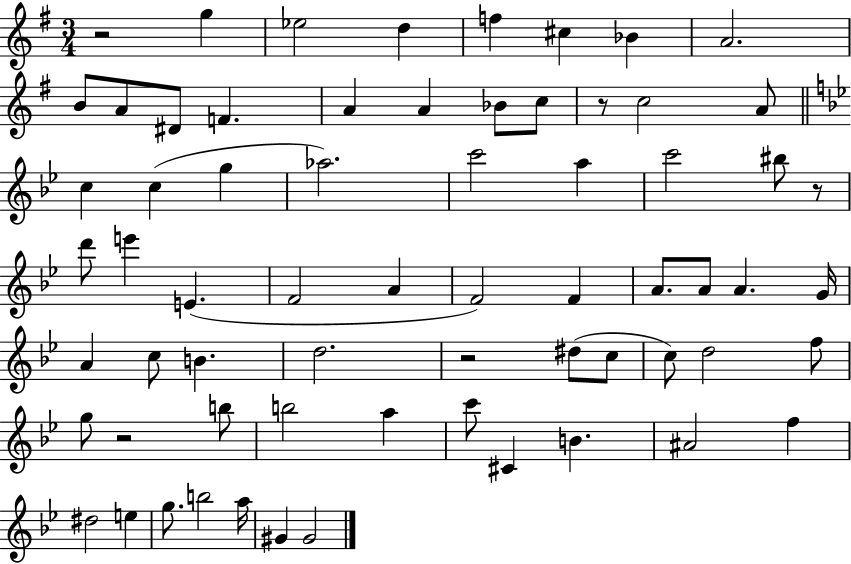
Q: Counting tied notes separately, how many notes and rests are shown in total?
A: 66